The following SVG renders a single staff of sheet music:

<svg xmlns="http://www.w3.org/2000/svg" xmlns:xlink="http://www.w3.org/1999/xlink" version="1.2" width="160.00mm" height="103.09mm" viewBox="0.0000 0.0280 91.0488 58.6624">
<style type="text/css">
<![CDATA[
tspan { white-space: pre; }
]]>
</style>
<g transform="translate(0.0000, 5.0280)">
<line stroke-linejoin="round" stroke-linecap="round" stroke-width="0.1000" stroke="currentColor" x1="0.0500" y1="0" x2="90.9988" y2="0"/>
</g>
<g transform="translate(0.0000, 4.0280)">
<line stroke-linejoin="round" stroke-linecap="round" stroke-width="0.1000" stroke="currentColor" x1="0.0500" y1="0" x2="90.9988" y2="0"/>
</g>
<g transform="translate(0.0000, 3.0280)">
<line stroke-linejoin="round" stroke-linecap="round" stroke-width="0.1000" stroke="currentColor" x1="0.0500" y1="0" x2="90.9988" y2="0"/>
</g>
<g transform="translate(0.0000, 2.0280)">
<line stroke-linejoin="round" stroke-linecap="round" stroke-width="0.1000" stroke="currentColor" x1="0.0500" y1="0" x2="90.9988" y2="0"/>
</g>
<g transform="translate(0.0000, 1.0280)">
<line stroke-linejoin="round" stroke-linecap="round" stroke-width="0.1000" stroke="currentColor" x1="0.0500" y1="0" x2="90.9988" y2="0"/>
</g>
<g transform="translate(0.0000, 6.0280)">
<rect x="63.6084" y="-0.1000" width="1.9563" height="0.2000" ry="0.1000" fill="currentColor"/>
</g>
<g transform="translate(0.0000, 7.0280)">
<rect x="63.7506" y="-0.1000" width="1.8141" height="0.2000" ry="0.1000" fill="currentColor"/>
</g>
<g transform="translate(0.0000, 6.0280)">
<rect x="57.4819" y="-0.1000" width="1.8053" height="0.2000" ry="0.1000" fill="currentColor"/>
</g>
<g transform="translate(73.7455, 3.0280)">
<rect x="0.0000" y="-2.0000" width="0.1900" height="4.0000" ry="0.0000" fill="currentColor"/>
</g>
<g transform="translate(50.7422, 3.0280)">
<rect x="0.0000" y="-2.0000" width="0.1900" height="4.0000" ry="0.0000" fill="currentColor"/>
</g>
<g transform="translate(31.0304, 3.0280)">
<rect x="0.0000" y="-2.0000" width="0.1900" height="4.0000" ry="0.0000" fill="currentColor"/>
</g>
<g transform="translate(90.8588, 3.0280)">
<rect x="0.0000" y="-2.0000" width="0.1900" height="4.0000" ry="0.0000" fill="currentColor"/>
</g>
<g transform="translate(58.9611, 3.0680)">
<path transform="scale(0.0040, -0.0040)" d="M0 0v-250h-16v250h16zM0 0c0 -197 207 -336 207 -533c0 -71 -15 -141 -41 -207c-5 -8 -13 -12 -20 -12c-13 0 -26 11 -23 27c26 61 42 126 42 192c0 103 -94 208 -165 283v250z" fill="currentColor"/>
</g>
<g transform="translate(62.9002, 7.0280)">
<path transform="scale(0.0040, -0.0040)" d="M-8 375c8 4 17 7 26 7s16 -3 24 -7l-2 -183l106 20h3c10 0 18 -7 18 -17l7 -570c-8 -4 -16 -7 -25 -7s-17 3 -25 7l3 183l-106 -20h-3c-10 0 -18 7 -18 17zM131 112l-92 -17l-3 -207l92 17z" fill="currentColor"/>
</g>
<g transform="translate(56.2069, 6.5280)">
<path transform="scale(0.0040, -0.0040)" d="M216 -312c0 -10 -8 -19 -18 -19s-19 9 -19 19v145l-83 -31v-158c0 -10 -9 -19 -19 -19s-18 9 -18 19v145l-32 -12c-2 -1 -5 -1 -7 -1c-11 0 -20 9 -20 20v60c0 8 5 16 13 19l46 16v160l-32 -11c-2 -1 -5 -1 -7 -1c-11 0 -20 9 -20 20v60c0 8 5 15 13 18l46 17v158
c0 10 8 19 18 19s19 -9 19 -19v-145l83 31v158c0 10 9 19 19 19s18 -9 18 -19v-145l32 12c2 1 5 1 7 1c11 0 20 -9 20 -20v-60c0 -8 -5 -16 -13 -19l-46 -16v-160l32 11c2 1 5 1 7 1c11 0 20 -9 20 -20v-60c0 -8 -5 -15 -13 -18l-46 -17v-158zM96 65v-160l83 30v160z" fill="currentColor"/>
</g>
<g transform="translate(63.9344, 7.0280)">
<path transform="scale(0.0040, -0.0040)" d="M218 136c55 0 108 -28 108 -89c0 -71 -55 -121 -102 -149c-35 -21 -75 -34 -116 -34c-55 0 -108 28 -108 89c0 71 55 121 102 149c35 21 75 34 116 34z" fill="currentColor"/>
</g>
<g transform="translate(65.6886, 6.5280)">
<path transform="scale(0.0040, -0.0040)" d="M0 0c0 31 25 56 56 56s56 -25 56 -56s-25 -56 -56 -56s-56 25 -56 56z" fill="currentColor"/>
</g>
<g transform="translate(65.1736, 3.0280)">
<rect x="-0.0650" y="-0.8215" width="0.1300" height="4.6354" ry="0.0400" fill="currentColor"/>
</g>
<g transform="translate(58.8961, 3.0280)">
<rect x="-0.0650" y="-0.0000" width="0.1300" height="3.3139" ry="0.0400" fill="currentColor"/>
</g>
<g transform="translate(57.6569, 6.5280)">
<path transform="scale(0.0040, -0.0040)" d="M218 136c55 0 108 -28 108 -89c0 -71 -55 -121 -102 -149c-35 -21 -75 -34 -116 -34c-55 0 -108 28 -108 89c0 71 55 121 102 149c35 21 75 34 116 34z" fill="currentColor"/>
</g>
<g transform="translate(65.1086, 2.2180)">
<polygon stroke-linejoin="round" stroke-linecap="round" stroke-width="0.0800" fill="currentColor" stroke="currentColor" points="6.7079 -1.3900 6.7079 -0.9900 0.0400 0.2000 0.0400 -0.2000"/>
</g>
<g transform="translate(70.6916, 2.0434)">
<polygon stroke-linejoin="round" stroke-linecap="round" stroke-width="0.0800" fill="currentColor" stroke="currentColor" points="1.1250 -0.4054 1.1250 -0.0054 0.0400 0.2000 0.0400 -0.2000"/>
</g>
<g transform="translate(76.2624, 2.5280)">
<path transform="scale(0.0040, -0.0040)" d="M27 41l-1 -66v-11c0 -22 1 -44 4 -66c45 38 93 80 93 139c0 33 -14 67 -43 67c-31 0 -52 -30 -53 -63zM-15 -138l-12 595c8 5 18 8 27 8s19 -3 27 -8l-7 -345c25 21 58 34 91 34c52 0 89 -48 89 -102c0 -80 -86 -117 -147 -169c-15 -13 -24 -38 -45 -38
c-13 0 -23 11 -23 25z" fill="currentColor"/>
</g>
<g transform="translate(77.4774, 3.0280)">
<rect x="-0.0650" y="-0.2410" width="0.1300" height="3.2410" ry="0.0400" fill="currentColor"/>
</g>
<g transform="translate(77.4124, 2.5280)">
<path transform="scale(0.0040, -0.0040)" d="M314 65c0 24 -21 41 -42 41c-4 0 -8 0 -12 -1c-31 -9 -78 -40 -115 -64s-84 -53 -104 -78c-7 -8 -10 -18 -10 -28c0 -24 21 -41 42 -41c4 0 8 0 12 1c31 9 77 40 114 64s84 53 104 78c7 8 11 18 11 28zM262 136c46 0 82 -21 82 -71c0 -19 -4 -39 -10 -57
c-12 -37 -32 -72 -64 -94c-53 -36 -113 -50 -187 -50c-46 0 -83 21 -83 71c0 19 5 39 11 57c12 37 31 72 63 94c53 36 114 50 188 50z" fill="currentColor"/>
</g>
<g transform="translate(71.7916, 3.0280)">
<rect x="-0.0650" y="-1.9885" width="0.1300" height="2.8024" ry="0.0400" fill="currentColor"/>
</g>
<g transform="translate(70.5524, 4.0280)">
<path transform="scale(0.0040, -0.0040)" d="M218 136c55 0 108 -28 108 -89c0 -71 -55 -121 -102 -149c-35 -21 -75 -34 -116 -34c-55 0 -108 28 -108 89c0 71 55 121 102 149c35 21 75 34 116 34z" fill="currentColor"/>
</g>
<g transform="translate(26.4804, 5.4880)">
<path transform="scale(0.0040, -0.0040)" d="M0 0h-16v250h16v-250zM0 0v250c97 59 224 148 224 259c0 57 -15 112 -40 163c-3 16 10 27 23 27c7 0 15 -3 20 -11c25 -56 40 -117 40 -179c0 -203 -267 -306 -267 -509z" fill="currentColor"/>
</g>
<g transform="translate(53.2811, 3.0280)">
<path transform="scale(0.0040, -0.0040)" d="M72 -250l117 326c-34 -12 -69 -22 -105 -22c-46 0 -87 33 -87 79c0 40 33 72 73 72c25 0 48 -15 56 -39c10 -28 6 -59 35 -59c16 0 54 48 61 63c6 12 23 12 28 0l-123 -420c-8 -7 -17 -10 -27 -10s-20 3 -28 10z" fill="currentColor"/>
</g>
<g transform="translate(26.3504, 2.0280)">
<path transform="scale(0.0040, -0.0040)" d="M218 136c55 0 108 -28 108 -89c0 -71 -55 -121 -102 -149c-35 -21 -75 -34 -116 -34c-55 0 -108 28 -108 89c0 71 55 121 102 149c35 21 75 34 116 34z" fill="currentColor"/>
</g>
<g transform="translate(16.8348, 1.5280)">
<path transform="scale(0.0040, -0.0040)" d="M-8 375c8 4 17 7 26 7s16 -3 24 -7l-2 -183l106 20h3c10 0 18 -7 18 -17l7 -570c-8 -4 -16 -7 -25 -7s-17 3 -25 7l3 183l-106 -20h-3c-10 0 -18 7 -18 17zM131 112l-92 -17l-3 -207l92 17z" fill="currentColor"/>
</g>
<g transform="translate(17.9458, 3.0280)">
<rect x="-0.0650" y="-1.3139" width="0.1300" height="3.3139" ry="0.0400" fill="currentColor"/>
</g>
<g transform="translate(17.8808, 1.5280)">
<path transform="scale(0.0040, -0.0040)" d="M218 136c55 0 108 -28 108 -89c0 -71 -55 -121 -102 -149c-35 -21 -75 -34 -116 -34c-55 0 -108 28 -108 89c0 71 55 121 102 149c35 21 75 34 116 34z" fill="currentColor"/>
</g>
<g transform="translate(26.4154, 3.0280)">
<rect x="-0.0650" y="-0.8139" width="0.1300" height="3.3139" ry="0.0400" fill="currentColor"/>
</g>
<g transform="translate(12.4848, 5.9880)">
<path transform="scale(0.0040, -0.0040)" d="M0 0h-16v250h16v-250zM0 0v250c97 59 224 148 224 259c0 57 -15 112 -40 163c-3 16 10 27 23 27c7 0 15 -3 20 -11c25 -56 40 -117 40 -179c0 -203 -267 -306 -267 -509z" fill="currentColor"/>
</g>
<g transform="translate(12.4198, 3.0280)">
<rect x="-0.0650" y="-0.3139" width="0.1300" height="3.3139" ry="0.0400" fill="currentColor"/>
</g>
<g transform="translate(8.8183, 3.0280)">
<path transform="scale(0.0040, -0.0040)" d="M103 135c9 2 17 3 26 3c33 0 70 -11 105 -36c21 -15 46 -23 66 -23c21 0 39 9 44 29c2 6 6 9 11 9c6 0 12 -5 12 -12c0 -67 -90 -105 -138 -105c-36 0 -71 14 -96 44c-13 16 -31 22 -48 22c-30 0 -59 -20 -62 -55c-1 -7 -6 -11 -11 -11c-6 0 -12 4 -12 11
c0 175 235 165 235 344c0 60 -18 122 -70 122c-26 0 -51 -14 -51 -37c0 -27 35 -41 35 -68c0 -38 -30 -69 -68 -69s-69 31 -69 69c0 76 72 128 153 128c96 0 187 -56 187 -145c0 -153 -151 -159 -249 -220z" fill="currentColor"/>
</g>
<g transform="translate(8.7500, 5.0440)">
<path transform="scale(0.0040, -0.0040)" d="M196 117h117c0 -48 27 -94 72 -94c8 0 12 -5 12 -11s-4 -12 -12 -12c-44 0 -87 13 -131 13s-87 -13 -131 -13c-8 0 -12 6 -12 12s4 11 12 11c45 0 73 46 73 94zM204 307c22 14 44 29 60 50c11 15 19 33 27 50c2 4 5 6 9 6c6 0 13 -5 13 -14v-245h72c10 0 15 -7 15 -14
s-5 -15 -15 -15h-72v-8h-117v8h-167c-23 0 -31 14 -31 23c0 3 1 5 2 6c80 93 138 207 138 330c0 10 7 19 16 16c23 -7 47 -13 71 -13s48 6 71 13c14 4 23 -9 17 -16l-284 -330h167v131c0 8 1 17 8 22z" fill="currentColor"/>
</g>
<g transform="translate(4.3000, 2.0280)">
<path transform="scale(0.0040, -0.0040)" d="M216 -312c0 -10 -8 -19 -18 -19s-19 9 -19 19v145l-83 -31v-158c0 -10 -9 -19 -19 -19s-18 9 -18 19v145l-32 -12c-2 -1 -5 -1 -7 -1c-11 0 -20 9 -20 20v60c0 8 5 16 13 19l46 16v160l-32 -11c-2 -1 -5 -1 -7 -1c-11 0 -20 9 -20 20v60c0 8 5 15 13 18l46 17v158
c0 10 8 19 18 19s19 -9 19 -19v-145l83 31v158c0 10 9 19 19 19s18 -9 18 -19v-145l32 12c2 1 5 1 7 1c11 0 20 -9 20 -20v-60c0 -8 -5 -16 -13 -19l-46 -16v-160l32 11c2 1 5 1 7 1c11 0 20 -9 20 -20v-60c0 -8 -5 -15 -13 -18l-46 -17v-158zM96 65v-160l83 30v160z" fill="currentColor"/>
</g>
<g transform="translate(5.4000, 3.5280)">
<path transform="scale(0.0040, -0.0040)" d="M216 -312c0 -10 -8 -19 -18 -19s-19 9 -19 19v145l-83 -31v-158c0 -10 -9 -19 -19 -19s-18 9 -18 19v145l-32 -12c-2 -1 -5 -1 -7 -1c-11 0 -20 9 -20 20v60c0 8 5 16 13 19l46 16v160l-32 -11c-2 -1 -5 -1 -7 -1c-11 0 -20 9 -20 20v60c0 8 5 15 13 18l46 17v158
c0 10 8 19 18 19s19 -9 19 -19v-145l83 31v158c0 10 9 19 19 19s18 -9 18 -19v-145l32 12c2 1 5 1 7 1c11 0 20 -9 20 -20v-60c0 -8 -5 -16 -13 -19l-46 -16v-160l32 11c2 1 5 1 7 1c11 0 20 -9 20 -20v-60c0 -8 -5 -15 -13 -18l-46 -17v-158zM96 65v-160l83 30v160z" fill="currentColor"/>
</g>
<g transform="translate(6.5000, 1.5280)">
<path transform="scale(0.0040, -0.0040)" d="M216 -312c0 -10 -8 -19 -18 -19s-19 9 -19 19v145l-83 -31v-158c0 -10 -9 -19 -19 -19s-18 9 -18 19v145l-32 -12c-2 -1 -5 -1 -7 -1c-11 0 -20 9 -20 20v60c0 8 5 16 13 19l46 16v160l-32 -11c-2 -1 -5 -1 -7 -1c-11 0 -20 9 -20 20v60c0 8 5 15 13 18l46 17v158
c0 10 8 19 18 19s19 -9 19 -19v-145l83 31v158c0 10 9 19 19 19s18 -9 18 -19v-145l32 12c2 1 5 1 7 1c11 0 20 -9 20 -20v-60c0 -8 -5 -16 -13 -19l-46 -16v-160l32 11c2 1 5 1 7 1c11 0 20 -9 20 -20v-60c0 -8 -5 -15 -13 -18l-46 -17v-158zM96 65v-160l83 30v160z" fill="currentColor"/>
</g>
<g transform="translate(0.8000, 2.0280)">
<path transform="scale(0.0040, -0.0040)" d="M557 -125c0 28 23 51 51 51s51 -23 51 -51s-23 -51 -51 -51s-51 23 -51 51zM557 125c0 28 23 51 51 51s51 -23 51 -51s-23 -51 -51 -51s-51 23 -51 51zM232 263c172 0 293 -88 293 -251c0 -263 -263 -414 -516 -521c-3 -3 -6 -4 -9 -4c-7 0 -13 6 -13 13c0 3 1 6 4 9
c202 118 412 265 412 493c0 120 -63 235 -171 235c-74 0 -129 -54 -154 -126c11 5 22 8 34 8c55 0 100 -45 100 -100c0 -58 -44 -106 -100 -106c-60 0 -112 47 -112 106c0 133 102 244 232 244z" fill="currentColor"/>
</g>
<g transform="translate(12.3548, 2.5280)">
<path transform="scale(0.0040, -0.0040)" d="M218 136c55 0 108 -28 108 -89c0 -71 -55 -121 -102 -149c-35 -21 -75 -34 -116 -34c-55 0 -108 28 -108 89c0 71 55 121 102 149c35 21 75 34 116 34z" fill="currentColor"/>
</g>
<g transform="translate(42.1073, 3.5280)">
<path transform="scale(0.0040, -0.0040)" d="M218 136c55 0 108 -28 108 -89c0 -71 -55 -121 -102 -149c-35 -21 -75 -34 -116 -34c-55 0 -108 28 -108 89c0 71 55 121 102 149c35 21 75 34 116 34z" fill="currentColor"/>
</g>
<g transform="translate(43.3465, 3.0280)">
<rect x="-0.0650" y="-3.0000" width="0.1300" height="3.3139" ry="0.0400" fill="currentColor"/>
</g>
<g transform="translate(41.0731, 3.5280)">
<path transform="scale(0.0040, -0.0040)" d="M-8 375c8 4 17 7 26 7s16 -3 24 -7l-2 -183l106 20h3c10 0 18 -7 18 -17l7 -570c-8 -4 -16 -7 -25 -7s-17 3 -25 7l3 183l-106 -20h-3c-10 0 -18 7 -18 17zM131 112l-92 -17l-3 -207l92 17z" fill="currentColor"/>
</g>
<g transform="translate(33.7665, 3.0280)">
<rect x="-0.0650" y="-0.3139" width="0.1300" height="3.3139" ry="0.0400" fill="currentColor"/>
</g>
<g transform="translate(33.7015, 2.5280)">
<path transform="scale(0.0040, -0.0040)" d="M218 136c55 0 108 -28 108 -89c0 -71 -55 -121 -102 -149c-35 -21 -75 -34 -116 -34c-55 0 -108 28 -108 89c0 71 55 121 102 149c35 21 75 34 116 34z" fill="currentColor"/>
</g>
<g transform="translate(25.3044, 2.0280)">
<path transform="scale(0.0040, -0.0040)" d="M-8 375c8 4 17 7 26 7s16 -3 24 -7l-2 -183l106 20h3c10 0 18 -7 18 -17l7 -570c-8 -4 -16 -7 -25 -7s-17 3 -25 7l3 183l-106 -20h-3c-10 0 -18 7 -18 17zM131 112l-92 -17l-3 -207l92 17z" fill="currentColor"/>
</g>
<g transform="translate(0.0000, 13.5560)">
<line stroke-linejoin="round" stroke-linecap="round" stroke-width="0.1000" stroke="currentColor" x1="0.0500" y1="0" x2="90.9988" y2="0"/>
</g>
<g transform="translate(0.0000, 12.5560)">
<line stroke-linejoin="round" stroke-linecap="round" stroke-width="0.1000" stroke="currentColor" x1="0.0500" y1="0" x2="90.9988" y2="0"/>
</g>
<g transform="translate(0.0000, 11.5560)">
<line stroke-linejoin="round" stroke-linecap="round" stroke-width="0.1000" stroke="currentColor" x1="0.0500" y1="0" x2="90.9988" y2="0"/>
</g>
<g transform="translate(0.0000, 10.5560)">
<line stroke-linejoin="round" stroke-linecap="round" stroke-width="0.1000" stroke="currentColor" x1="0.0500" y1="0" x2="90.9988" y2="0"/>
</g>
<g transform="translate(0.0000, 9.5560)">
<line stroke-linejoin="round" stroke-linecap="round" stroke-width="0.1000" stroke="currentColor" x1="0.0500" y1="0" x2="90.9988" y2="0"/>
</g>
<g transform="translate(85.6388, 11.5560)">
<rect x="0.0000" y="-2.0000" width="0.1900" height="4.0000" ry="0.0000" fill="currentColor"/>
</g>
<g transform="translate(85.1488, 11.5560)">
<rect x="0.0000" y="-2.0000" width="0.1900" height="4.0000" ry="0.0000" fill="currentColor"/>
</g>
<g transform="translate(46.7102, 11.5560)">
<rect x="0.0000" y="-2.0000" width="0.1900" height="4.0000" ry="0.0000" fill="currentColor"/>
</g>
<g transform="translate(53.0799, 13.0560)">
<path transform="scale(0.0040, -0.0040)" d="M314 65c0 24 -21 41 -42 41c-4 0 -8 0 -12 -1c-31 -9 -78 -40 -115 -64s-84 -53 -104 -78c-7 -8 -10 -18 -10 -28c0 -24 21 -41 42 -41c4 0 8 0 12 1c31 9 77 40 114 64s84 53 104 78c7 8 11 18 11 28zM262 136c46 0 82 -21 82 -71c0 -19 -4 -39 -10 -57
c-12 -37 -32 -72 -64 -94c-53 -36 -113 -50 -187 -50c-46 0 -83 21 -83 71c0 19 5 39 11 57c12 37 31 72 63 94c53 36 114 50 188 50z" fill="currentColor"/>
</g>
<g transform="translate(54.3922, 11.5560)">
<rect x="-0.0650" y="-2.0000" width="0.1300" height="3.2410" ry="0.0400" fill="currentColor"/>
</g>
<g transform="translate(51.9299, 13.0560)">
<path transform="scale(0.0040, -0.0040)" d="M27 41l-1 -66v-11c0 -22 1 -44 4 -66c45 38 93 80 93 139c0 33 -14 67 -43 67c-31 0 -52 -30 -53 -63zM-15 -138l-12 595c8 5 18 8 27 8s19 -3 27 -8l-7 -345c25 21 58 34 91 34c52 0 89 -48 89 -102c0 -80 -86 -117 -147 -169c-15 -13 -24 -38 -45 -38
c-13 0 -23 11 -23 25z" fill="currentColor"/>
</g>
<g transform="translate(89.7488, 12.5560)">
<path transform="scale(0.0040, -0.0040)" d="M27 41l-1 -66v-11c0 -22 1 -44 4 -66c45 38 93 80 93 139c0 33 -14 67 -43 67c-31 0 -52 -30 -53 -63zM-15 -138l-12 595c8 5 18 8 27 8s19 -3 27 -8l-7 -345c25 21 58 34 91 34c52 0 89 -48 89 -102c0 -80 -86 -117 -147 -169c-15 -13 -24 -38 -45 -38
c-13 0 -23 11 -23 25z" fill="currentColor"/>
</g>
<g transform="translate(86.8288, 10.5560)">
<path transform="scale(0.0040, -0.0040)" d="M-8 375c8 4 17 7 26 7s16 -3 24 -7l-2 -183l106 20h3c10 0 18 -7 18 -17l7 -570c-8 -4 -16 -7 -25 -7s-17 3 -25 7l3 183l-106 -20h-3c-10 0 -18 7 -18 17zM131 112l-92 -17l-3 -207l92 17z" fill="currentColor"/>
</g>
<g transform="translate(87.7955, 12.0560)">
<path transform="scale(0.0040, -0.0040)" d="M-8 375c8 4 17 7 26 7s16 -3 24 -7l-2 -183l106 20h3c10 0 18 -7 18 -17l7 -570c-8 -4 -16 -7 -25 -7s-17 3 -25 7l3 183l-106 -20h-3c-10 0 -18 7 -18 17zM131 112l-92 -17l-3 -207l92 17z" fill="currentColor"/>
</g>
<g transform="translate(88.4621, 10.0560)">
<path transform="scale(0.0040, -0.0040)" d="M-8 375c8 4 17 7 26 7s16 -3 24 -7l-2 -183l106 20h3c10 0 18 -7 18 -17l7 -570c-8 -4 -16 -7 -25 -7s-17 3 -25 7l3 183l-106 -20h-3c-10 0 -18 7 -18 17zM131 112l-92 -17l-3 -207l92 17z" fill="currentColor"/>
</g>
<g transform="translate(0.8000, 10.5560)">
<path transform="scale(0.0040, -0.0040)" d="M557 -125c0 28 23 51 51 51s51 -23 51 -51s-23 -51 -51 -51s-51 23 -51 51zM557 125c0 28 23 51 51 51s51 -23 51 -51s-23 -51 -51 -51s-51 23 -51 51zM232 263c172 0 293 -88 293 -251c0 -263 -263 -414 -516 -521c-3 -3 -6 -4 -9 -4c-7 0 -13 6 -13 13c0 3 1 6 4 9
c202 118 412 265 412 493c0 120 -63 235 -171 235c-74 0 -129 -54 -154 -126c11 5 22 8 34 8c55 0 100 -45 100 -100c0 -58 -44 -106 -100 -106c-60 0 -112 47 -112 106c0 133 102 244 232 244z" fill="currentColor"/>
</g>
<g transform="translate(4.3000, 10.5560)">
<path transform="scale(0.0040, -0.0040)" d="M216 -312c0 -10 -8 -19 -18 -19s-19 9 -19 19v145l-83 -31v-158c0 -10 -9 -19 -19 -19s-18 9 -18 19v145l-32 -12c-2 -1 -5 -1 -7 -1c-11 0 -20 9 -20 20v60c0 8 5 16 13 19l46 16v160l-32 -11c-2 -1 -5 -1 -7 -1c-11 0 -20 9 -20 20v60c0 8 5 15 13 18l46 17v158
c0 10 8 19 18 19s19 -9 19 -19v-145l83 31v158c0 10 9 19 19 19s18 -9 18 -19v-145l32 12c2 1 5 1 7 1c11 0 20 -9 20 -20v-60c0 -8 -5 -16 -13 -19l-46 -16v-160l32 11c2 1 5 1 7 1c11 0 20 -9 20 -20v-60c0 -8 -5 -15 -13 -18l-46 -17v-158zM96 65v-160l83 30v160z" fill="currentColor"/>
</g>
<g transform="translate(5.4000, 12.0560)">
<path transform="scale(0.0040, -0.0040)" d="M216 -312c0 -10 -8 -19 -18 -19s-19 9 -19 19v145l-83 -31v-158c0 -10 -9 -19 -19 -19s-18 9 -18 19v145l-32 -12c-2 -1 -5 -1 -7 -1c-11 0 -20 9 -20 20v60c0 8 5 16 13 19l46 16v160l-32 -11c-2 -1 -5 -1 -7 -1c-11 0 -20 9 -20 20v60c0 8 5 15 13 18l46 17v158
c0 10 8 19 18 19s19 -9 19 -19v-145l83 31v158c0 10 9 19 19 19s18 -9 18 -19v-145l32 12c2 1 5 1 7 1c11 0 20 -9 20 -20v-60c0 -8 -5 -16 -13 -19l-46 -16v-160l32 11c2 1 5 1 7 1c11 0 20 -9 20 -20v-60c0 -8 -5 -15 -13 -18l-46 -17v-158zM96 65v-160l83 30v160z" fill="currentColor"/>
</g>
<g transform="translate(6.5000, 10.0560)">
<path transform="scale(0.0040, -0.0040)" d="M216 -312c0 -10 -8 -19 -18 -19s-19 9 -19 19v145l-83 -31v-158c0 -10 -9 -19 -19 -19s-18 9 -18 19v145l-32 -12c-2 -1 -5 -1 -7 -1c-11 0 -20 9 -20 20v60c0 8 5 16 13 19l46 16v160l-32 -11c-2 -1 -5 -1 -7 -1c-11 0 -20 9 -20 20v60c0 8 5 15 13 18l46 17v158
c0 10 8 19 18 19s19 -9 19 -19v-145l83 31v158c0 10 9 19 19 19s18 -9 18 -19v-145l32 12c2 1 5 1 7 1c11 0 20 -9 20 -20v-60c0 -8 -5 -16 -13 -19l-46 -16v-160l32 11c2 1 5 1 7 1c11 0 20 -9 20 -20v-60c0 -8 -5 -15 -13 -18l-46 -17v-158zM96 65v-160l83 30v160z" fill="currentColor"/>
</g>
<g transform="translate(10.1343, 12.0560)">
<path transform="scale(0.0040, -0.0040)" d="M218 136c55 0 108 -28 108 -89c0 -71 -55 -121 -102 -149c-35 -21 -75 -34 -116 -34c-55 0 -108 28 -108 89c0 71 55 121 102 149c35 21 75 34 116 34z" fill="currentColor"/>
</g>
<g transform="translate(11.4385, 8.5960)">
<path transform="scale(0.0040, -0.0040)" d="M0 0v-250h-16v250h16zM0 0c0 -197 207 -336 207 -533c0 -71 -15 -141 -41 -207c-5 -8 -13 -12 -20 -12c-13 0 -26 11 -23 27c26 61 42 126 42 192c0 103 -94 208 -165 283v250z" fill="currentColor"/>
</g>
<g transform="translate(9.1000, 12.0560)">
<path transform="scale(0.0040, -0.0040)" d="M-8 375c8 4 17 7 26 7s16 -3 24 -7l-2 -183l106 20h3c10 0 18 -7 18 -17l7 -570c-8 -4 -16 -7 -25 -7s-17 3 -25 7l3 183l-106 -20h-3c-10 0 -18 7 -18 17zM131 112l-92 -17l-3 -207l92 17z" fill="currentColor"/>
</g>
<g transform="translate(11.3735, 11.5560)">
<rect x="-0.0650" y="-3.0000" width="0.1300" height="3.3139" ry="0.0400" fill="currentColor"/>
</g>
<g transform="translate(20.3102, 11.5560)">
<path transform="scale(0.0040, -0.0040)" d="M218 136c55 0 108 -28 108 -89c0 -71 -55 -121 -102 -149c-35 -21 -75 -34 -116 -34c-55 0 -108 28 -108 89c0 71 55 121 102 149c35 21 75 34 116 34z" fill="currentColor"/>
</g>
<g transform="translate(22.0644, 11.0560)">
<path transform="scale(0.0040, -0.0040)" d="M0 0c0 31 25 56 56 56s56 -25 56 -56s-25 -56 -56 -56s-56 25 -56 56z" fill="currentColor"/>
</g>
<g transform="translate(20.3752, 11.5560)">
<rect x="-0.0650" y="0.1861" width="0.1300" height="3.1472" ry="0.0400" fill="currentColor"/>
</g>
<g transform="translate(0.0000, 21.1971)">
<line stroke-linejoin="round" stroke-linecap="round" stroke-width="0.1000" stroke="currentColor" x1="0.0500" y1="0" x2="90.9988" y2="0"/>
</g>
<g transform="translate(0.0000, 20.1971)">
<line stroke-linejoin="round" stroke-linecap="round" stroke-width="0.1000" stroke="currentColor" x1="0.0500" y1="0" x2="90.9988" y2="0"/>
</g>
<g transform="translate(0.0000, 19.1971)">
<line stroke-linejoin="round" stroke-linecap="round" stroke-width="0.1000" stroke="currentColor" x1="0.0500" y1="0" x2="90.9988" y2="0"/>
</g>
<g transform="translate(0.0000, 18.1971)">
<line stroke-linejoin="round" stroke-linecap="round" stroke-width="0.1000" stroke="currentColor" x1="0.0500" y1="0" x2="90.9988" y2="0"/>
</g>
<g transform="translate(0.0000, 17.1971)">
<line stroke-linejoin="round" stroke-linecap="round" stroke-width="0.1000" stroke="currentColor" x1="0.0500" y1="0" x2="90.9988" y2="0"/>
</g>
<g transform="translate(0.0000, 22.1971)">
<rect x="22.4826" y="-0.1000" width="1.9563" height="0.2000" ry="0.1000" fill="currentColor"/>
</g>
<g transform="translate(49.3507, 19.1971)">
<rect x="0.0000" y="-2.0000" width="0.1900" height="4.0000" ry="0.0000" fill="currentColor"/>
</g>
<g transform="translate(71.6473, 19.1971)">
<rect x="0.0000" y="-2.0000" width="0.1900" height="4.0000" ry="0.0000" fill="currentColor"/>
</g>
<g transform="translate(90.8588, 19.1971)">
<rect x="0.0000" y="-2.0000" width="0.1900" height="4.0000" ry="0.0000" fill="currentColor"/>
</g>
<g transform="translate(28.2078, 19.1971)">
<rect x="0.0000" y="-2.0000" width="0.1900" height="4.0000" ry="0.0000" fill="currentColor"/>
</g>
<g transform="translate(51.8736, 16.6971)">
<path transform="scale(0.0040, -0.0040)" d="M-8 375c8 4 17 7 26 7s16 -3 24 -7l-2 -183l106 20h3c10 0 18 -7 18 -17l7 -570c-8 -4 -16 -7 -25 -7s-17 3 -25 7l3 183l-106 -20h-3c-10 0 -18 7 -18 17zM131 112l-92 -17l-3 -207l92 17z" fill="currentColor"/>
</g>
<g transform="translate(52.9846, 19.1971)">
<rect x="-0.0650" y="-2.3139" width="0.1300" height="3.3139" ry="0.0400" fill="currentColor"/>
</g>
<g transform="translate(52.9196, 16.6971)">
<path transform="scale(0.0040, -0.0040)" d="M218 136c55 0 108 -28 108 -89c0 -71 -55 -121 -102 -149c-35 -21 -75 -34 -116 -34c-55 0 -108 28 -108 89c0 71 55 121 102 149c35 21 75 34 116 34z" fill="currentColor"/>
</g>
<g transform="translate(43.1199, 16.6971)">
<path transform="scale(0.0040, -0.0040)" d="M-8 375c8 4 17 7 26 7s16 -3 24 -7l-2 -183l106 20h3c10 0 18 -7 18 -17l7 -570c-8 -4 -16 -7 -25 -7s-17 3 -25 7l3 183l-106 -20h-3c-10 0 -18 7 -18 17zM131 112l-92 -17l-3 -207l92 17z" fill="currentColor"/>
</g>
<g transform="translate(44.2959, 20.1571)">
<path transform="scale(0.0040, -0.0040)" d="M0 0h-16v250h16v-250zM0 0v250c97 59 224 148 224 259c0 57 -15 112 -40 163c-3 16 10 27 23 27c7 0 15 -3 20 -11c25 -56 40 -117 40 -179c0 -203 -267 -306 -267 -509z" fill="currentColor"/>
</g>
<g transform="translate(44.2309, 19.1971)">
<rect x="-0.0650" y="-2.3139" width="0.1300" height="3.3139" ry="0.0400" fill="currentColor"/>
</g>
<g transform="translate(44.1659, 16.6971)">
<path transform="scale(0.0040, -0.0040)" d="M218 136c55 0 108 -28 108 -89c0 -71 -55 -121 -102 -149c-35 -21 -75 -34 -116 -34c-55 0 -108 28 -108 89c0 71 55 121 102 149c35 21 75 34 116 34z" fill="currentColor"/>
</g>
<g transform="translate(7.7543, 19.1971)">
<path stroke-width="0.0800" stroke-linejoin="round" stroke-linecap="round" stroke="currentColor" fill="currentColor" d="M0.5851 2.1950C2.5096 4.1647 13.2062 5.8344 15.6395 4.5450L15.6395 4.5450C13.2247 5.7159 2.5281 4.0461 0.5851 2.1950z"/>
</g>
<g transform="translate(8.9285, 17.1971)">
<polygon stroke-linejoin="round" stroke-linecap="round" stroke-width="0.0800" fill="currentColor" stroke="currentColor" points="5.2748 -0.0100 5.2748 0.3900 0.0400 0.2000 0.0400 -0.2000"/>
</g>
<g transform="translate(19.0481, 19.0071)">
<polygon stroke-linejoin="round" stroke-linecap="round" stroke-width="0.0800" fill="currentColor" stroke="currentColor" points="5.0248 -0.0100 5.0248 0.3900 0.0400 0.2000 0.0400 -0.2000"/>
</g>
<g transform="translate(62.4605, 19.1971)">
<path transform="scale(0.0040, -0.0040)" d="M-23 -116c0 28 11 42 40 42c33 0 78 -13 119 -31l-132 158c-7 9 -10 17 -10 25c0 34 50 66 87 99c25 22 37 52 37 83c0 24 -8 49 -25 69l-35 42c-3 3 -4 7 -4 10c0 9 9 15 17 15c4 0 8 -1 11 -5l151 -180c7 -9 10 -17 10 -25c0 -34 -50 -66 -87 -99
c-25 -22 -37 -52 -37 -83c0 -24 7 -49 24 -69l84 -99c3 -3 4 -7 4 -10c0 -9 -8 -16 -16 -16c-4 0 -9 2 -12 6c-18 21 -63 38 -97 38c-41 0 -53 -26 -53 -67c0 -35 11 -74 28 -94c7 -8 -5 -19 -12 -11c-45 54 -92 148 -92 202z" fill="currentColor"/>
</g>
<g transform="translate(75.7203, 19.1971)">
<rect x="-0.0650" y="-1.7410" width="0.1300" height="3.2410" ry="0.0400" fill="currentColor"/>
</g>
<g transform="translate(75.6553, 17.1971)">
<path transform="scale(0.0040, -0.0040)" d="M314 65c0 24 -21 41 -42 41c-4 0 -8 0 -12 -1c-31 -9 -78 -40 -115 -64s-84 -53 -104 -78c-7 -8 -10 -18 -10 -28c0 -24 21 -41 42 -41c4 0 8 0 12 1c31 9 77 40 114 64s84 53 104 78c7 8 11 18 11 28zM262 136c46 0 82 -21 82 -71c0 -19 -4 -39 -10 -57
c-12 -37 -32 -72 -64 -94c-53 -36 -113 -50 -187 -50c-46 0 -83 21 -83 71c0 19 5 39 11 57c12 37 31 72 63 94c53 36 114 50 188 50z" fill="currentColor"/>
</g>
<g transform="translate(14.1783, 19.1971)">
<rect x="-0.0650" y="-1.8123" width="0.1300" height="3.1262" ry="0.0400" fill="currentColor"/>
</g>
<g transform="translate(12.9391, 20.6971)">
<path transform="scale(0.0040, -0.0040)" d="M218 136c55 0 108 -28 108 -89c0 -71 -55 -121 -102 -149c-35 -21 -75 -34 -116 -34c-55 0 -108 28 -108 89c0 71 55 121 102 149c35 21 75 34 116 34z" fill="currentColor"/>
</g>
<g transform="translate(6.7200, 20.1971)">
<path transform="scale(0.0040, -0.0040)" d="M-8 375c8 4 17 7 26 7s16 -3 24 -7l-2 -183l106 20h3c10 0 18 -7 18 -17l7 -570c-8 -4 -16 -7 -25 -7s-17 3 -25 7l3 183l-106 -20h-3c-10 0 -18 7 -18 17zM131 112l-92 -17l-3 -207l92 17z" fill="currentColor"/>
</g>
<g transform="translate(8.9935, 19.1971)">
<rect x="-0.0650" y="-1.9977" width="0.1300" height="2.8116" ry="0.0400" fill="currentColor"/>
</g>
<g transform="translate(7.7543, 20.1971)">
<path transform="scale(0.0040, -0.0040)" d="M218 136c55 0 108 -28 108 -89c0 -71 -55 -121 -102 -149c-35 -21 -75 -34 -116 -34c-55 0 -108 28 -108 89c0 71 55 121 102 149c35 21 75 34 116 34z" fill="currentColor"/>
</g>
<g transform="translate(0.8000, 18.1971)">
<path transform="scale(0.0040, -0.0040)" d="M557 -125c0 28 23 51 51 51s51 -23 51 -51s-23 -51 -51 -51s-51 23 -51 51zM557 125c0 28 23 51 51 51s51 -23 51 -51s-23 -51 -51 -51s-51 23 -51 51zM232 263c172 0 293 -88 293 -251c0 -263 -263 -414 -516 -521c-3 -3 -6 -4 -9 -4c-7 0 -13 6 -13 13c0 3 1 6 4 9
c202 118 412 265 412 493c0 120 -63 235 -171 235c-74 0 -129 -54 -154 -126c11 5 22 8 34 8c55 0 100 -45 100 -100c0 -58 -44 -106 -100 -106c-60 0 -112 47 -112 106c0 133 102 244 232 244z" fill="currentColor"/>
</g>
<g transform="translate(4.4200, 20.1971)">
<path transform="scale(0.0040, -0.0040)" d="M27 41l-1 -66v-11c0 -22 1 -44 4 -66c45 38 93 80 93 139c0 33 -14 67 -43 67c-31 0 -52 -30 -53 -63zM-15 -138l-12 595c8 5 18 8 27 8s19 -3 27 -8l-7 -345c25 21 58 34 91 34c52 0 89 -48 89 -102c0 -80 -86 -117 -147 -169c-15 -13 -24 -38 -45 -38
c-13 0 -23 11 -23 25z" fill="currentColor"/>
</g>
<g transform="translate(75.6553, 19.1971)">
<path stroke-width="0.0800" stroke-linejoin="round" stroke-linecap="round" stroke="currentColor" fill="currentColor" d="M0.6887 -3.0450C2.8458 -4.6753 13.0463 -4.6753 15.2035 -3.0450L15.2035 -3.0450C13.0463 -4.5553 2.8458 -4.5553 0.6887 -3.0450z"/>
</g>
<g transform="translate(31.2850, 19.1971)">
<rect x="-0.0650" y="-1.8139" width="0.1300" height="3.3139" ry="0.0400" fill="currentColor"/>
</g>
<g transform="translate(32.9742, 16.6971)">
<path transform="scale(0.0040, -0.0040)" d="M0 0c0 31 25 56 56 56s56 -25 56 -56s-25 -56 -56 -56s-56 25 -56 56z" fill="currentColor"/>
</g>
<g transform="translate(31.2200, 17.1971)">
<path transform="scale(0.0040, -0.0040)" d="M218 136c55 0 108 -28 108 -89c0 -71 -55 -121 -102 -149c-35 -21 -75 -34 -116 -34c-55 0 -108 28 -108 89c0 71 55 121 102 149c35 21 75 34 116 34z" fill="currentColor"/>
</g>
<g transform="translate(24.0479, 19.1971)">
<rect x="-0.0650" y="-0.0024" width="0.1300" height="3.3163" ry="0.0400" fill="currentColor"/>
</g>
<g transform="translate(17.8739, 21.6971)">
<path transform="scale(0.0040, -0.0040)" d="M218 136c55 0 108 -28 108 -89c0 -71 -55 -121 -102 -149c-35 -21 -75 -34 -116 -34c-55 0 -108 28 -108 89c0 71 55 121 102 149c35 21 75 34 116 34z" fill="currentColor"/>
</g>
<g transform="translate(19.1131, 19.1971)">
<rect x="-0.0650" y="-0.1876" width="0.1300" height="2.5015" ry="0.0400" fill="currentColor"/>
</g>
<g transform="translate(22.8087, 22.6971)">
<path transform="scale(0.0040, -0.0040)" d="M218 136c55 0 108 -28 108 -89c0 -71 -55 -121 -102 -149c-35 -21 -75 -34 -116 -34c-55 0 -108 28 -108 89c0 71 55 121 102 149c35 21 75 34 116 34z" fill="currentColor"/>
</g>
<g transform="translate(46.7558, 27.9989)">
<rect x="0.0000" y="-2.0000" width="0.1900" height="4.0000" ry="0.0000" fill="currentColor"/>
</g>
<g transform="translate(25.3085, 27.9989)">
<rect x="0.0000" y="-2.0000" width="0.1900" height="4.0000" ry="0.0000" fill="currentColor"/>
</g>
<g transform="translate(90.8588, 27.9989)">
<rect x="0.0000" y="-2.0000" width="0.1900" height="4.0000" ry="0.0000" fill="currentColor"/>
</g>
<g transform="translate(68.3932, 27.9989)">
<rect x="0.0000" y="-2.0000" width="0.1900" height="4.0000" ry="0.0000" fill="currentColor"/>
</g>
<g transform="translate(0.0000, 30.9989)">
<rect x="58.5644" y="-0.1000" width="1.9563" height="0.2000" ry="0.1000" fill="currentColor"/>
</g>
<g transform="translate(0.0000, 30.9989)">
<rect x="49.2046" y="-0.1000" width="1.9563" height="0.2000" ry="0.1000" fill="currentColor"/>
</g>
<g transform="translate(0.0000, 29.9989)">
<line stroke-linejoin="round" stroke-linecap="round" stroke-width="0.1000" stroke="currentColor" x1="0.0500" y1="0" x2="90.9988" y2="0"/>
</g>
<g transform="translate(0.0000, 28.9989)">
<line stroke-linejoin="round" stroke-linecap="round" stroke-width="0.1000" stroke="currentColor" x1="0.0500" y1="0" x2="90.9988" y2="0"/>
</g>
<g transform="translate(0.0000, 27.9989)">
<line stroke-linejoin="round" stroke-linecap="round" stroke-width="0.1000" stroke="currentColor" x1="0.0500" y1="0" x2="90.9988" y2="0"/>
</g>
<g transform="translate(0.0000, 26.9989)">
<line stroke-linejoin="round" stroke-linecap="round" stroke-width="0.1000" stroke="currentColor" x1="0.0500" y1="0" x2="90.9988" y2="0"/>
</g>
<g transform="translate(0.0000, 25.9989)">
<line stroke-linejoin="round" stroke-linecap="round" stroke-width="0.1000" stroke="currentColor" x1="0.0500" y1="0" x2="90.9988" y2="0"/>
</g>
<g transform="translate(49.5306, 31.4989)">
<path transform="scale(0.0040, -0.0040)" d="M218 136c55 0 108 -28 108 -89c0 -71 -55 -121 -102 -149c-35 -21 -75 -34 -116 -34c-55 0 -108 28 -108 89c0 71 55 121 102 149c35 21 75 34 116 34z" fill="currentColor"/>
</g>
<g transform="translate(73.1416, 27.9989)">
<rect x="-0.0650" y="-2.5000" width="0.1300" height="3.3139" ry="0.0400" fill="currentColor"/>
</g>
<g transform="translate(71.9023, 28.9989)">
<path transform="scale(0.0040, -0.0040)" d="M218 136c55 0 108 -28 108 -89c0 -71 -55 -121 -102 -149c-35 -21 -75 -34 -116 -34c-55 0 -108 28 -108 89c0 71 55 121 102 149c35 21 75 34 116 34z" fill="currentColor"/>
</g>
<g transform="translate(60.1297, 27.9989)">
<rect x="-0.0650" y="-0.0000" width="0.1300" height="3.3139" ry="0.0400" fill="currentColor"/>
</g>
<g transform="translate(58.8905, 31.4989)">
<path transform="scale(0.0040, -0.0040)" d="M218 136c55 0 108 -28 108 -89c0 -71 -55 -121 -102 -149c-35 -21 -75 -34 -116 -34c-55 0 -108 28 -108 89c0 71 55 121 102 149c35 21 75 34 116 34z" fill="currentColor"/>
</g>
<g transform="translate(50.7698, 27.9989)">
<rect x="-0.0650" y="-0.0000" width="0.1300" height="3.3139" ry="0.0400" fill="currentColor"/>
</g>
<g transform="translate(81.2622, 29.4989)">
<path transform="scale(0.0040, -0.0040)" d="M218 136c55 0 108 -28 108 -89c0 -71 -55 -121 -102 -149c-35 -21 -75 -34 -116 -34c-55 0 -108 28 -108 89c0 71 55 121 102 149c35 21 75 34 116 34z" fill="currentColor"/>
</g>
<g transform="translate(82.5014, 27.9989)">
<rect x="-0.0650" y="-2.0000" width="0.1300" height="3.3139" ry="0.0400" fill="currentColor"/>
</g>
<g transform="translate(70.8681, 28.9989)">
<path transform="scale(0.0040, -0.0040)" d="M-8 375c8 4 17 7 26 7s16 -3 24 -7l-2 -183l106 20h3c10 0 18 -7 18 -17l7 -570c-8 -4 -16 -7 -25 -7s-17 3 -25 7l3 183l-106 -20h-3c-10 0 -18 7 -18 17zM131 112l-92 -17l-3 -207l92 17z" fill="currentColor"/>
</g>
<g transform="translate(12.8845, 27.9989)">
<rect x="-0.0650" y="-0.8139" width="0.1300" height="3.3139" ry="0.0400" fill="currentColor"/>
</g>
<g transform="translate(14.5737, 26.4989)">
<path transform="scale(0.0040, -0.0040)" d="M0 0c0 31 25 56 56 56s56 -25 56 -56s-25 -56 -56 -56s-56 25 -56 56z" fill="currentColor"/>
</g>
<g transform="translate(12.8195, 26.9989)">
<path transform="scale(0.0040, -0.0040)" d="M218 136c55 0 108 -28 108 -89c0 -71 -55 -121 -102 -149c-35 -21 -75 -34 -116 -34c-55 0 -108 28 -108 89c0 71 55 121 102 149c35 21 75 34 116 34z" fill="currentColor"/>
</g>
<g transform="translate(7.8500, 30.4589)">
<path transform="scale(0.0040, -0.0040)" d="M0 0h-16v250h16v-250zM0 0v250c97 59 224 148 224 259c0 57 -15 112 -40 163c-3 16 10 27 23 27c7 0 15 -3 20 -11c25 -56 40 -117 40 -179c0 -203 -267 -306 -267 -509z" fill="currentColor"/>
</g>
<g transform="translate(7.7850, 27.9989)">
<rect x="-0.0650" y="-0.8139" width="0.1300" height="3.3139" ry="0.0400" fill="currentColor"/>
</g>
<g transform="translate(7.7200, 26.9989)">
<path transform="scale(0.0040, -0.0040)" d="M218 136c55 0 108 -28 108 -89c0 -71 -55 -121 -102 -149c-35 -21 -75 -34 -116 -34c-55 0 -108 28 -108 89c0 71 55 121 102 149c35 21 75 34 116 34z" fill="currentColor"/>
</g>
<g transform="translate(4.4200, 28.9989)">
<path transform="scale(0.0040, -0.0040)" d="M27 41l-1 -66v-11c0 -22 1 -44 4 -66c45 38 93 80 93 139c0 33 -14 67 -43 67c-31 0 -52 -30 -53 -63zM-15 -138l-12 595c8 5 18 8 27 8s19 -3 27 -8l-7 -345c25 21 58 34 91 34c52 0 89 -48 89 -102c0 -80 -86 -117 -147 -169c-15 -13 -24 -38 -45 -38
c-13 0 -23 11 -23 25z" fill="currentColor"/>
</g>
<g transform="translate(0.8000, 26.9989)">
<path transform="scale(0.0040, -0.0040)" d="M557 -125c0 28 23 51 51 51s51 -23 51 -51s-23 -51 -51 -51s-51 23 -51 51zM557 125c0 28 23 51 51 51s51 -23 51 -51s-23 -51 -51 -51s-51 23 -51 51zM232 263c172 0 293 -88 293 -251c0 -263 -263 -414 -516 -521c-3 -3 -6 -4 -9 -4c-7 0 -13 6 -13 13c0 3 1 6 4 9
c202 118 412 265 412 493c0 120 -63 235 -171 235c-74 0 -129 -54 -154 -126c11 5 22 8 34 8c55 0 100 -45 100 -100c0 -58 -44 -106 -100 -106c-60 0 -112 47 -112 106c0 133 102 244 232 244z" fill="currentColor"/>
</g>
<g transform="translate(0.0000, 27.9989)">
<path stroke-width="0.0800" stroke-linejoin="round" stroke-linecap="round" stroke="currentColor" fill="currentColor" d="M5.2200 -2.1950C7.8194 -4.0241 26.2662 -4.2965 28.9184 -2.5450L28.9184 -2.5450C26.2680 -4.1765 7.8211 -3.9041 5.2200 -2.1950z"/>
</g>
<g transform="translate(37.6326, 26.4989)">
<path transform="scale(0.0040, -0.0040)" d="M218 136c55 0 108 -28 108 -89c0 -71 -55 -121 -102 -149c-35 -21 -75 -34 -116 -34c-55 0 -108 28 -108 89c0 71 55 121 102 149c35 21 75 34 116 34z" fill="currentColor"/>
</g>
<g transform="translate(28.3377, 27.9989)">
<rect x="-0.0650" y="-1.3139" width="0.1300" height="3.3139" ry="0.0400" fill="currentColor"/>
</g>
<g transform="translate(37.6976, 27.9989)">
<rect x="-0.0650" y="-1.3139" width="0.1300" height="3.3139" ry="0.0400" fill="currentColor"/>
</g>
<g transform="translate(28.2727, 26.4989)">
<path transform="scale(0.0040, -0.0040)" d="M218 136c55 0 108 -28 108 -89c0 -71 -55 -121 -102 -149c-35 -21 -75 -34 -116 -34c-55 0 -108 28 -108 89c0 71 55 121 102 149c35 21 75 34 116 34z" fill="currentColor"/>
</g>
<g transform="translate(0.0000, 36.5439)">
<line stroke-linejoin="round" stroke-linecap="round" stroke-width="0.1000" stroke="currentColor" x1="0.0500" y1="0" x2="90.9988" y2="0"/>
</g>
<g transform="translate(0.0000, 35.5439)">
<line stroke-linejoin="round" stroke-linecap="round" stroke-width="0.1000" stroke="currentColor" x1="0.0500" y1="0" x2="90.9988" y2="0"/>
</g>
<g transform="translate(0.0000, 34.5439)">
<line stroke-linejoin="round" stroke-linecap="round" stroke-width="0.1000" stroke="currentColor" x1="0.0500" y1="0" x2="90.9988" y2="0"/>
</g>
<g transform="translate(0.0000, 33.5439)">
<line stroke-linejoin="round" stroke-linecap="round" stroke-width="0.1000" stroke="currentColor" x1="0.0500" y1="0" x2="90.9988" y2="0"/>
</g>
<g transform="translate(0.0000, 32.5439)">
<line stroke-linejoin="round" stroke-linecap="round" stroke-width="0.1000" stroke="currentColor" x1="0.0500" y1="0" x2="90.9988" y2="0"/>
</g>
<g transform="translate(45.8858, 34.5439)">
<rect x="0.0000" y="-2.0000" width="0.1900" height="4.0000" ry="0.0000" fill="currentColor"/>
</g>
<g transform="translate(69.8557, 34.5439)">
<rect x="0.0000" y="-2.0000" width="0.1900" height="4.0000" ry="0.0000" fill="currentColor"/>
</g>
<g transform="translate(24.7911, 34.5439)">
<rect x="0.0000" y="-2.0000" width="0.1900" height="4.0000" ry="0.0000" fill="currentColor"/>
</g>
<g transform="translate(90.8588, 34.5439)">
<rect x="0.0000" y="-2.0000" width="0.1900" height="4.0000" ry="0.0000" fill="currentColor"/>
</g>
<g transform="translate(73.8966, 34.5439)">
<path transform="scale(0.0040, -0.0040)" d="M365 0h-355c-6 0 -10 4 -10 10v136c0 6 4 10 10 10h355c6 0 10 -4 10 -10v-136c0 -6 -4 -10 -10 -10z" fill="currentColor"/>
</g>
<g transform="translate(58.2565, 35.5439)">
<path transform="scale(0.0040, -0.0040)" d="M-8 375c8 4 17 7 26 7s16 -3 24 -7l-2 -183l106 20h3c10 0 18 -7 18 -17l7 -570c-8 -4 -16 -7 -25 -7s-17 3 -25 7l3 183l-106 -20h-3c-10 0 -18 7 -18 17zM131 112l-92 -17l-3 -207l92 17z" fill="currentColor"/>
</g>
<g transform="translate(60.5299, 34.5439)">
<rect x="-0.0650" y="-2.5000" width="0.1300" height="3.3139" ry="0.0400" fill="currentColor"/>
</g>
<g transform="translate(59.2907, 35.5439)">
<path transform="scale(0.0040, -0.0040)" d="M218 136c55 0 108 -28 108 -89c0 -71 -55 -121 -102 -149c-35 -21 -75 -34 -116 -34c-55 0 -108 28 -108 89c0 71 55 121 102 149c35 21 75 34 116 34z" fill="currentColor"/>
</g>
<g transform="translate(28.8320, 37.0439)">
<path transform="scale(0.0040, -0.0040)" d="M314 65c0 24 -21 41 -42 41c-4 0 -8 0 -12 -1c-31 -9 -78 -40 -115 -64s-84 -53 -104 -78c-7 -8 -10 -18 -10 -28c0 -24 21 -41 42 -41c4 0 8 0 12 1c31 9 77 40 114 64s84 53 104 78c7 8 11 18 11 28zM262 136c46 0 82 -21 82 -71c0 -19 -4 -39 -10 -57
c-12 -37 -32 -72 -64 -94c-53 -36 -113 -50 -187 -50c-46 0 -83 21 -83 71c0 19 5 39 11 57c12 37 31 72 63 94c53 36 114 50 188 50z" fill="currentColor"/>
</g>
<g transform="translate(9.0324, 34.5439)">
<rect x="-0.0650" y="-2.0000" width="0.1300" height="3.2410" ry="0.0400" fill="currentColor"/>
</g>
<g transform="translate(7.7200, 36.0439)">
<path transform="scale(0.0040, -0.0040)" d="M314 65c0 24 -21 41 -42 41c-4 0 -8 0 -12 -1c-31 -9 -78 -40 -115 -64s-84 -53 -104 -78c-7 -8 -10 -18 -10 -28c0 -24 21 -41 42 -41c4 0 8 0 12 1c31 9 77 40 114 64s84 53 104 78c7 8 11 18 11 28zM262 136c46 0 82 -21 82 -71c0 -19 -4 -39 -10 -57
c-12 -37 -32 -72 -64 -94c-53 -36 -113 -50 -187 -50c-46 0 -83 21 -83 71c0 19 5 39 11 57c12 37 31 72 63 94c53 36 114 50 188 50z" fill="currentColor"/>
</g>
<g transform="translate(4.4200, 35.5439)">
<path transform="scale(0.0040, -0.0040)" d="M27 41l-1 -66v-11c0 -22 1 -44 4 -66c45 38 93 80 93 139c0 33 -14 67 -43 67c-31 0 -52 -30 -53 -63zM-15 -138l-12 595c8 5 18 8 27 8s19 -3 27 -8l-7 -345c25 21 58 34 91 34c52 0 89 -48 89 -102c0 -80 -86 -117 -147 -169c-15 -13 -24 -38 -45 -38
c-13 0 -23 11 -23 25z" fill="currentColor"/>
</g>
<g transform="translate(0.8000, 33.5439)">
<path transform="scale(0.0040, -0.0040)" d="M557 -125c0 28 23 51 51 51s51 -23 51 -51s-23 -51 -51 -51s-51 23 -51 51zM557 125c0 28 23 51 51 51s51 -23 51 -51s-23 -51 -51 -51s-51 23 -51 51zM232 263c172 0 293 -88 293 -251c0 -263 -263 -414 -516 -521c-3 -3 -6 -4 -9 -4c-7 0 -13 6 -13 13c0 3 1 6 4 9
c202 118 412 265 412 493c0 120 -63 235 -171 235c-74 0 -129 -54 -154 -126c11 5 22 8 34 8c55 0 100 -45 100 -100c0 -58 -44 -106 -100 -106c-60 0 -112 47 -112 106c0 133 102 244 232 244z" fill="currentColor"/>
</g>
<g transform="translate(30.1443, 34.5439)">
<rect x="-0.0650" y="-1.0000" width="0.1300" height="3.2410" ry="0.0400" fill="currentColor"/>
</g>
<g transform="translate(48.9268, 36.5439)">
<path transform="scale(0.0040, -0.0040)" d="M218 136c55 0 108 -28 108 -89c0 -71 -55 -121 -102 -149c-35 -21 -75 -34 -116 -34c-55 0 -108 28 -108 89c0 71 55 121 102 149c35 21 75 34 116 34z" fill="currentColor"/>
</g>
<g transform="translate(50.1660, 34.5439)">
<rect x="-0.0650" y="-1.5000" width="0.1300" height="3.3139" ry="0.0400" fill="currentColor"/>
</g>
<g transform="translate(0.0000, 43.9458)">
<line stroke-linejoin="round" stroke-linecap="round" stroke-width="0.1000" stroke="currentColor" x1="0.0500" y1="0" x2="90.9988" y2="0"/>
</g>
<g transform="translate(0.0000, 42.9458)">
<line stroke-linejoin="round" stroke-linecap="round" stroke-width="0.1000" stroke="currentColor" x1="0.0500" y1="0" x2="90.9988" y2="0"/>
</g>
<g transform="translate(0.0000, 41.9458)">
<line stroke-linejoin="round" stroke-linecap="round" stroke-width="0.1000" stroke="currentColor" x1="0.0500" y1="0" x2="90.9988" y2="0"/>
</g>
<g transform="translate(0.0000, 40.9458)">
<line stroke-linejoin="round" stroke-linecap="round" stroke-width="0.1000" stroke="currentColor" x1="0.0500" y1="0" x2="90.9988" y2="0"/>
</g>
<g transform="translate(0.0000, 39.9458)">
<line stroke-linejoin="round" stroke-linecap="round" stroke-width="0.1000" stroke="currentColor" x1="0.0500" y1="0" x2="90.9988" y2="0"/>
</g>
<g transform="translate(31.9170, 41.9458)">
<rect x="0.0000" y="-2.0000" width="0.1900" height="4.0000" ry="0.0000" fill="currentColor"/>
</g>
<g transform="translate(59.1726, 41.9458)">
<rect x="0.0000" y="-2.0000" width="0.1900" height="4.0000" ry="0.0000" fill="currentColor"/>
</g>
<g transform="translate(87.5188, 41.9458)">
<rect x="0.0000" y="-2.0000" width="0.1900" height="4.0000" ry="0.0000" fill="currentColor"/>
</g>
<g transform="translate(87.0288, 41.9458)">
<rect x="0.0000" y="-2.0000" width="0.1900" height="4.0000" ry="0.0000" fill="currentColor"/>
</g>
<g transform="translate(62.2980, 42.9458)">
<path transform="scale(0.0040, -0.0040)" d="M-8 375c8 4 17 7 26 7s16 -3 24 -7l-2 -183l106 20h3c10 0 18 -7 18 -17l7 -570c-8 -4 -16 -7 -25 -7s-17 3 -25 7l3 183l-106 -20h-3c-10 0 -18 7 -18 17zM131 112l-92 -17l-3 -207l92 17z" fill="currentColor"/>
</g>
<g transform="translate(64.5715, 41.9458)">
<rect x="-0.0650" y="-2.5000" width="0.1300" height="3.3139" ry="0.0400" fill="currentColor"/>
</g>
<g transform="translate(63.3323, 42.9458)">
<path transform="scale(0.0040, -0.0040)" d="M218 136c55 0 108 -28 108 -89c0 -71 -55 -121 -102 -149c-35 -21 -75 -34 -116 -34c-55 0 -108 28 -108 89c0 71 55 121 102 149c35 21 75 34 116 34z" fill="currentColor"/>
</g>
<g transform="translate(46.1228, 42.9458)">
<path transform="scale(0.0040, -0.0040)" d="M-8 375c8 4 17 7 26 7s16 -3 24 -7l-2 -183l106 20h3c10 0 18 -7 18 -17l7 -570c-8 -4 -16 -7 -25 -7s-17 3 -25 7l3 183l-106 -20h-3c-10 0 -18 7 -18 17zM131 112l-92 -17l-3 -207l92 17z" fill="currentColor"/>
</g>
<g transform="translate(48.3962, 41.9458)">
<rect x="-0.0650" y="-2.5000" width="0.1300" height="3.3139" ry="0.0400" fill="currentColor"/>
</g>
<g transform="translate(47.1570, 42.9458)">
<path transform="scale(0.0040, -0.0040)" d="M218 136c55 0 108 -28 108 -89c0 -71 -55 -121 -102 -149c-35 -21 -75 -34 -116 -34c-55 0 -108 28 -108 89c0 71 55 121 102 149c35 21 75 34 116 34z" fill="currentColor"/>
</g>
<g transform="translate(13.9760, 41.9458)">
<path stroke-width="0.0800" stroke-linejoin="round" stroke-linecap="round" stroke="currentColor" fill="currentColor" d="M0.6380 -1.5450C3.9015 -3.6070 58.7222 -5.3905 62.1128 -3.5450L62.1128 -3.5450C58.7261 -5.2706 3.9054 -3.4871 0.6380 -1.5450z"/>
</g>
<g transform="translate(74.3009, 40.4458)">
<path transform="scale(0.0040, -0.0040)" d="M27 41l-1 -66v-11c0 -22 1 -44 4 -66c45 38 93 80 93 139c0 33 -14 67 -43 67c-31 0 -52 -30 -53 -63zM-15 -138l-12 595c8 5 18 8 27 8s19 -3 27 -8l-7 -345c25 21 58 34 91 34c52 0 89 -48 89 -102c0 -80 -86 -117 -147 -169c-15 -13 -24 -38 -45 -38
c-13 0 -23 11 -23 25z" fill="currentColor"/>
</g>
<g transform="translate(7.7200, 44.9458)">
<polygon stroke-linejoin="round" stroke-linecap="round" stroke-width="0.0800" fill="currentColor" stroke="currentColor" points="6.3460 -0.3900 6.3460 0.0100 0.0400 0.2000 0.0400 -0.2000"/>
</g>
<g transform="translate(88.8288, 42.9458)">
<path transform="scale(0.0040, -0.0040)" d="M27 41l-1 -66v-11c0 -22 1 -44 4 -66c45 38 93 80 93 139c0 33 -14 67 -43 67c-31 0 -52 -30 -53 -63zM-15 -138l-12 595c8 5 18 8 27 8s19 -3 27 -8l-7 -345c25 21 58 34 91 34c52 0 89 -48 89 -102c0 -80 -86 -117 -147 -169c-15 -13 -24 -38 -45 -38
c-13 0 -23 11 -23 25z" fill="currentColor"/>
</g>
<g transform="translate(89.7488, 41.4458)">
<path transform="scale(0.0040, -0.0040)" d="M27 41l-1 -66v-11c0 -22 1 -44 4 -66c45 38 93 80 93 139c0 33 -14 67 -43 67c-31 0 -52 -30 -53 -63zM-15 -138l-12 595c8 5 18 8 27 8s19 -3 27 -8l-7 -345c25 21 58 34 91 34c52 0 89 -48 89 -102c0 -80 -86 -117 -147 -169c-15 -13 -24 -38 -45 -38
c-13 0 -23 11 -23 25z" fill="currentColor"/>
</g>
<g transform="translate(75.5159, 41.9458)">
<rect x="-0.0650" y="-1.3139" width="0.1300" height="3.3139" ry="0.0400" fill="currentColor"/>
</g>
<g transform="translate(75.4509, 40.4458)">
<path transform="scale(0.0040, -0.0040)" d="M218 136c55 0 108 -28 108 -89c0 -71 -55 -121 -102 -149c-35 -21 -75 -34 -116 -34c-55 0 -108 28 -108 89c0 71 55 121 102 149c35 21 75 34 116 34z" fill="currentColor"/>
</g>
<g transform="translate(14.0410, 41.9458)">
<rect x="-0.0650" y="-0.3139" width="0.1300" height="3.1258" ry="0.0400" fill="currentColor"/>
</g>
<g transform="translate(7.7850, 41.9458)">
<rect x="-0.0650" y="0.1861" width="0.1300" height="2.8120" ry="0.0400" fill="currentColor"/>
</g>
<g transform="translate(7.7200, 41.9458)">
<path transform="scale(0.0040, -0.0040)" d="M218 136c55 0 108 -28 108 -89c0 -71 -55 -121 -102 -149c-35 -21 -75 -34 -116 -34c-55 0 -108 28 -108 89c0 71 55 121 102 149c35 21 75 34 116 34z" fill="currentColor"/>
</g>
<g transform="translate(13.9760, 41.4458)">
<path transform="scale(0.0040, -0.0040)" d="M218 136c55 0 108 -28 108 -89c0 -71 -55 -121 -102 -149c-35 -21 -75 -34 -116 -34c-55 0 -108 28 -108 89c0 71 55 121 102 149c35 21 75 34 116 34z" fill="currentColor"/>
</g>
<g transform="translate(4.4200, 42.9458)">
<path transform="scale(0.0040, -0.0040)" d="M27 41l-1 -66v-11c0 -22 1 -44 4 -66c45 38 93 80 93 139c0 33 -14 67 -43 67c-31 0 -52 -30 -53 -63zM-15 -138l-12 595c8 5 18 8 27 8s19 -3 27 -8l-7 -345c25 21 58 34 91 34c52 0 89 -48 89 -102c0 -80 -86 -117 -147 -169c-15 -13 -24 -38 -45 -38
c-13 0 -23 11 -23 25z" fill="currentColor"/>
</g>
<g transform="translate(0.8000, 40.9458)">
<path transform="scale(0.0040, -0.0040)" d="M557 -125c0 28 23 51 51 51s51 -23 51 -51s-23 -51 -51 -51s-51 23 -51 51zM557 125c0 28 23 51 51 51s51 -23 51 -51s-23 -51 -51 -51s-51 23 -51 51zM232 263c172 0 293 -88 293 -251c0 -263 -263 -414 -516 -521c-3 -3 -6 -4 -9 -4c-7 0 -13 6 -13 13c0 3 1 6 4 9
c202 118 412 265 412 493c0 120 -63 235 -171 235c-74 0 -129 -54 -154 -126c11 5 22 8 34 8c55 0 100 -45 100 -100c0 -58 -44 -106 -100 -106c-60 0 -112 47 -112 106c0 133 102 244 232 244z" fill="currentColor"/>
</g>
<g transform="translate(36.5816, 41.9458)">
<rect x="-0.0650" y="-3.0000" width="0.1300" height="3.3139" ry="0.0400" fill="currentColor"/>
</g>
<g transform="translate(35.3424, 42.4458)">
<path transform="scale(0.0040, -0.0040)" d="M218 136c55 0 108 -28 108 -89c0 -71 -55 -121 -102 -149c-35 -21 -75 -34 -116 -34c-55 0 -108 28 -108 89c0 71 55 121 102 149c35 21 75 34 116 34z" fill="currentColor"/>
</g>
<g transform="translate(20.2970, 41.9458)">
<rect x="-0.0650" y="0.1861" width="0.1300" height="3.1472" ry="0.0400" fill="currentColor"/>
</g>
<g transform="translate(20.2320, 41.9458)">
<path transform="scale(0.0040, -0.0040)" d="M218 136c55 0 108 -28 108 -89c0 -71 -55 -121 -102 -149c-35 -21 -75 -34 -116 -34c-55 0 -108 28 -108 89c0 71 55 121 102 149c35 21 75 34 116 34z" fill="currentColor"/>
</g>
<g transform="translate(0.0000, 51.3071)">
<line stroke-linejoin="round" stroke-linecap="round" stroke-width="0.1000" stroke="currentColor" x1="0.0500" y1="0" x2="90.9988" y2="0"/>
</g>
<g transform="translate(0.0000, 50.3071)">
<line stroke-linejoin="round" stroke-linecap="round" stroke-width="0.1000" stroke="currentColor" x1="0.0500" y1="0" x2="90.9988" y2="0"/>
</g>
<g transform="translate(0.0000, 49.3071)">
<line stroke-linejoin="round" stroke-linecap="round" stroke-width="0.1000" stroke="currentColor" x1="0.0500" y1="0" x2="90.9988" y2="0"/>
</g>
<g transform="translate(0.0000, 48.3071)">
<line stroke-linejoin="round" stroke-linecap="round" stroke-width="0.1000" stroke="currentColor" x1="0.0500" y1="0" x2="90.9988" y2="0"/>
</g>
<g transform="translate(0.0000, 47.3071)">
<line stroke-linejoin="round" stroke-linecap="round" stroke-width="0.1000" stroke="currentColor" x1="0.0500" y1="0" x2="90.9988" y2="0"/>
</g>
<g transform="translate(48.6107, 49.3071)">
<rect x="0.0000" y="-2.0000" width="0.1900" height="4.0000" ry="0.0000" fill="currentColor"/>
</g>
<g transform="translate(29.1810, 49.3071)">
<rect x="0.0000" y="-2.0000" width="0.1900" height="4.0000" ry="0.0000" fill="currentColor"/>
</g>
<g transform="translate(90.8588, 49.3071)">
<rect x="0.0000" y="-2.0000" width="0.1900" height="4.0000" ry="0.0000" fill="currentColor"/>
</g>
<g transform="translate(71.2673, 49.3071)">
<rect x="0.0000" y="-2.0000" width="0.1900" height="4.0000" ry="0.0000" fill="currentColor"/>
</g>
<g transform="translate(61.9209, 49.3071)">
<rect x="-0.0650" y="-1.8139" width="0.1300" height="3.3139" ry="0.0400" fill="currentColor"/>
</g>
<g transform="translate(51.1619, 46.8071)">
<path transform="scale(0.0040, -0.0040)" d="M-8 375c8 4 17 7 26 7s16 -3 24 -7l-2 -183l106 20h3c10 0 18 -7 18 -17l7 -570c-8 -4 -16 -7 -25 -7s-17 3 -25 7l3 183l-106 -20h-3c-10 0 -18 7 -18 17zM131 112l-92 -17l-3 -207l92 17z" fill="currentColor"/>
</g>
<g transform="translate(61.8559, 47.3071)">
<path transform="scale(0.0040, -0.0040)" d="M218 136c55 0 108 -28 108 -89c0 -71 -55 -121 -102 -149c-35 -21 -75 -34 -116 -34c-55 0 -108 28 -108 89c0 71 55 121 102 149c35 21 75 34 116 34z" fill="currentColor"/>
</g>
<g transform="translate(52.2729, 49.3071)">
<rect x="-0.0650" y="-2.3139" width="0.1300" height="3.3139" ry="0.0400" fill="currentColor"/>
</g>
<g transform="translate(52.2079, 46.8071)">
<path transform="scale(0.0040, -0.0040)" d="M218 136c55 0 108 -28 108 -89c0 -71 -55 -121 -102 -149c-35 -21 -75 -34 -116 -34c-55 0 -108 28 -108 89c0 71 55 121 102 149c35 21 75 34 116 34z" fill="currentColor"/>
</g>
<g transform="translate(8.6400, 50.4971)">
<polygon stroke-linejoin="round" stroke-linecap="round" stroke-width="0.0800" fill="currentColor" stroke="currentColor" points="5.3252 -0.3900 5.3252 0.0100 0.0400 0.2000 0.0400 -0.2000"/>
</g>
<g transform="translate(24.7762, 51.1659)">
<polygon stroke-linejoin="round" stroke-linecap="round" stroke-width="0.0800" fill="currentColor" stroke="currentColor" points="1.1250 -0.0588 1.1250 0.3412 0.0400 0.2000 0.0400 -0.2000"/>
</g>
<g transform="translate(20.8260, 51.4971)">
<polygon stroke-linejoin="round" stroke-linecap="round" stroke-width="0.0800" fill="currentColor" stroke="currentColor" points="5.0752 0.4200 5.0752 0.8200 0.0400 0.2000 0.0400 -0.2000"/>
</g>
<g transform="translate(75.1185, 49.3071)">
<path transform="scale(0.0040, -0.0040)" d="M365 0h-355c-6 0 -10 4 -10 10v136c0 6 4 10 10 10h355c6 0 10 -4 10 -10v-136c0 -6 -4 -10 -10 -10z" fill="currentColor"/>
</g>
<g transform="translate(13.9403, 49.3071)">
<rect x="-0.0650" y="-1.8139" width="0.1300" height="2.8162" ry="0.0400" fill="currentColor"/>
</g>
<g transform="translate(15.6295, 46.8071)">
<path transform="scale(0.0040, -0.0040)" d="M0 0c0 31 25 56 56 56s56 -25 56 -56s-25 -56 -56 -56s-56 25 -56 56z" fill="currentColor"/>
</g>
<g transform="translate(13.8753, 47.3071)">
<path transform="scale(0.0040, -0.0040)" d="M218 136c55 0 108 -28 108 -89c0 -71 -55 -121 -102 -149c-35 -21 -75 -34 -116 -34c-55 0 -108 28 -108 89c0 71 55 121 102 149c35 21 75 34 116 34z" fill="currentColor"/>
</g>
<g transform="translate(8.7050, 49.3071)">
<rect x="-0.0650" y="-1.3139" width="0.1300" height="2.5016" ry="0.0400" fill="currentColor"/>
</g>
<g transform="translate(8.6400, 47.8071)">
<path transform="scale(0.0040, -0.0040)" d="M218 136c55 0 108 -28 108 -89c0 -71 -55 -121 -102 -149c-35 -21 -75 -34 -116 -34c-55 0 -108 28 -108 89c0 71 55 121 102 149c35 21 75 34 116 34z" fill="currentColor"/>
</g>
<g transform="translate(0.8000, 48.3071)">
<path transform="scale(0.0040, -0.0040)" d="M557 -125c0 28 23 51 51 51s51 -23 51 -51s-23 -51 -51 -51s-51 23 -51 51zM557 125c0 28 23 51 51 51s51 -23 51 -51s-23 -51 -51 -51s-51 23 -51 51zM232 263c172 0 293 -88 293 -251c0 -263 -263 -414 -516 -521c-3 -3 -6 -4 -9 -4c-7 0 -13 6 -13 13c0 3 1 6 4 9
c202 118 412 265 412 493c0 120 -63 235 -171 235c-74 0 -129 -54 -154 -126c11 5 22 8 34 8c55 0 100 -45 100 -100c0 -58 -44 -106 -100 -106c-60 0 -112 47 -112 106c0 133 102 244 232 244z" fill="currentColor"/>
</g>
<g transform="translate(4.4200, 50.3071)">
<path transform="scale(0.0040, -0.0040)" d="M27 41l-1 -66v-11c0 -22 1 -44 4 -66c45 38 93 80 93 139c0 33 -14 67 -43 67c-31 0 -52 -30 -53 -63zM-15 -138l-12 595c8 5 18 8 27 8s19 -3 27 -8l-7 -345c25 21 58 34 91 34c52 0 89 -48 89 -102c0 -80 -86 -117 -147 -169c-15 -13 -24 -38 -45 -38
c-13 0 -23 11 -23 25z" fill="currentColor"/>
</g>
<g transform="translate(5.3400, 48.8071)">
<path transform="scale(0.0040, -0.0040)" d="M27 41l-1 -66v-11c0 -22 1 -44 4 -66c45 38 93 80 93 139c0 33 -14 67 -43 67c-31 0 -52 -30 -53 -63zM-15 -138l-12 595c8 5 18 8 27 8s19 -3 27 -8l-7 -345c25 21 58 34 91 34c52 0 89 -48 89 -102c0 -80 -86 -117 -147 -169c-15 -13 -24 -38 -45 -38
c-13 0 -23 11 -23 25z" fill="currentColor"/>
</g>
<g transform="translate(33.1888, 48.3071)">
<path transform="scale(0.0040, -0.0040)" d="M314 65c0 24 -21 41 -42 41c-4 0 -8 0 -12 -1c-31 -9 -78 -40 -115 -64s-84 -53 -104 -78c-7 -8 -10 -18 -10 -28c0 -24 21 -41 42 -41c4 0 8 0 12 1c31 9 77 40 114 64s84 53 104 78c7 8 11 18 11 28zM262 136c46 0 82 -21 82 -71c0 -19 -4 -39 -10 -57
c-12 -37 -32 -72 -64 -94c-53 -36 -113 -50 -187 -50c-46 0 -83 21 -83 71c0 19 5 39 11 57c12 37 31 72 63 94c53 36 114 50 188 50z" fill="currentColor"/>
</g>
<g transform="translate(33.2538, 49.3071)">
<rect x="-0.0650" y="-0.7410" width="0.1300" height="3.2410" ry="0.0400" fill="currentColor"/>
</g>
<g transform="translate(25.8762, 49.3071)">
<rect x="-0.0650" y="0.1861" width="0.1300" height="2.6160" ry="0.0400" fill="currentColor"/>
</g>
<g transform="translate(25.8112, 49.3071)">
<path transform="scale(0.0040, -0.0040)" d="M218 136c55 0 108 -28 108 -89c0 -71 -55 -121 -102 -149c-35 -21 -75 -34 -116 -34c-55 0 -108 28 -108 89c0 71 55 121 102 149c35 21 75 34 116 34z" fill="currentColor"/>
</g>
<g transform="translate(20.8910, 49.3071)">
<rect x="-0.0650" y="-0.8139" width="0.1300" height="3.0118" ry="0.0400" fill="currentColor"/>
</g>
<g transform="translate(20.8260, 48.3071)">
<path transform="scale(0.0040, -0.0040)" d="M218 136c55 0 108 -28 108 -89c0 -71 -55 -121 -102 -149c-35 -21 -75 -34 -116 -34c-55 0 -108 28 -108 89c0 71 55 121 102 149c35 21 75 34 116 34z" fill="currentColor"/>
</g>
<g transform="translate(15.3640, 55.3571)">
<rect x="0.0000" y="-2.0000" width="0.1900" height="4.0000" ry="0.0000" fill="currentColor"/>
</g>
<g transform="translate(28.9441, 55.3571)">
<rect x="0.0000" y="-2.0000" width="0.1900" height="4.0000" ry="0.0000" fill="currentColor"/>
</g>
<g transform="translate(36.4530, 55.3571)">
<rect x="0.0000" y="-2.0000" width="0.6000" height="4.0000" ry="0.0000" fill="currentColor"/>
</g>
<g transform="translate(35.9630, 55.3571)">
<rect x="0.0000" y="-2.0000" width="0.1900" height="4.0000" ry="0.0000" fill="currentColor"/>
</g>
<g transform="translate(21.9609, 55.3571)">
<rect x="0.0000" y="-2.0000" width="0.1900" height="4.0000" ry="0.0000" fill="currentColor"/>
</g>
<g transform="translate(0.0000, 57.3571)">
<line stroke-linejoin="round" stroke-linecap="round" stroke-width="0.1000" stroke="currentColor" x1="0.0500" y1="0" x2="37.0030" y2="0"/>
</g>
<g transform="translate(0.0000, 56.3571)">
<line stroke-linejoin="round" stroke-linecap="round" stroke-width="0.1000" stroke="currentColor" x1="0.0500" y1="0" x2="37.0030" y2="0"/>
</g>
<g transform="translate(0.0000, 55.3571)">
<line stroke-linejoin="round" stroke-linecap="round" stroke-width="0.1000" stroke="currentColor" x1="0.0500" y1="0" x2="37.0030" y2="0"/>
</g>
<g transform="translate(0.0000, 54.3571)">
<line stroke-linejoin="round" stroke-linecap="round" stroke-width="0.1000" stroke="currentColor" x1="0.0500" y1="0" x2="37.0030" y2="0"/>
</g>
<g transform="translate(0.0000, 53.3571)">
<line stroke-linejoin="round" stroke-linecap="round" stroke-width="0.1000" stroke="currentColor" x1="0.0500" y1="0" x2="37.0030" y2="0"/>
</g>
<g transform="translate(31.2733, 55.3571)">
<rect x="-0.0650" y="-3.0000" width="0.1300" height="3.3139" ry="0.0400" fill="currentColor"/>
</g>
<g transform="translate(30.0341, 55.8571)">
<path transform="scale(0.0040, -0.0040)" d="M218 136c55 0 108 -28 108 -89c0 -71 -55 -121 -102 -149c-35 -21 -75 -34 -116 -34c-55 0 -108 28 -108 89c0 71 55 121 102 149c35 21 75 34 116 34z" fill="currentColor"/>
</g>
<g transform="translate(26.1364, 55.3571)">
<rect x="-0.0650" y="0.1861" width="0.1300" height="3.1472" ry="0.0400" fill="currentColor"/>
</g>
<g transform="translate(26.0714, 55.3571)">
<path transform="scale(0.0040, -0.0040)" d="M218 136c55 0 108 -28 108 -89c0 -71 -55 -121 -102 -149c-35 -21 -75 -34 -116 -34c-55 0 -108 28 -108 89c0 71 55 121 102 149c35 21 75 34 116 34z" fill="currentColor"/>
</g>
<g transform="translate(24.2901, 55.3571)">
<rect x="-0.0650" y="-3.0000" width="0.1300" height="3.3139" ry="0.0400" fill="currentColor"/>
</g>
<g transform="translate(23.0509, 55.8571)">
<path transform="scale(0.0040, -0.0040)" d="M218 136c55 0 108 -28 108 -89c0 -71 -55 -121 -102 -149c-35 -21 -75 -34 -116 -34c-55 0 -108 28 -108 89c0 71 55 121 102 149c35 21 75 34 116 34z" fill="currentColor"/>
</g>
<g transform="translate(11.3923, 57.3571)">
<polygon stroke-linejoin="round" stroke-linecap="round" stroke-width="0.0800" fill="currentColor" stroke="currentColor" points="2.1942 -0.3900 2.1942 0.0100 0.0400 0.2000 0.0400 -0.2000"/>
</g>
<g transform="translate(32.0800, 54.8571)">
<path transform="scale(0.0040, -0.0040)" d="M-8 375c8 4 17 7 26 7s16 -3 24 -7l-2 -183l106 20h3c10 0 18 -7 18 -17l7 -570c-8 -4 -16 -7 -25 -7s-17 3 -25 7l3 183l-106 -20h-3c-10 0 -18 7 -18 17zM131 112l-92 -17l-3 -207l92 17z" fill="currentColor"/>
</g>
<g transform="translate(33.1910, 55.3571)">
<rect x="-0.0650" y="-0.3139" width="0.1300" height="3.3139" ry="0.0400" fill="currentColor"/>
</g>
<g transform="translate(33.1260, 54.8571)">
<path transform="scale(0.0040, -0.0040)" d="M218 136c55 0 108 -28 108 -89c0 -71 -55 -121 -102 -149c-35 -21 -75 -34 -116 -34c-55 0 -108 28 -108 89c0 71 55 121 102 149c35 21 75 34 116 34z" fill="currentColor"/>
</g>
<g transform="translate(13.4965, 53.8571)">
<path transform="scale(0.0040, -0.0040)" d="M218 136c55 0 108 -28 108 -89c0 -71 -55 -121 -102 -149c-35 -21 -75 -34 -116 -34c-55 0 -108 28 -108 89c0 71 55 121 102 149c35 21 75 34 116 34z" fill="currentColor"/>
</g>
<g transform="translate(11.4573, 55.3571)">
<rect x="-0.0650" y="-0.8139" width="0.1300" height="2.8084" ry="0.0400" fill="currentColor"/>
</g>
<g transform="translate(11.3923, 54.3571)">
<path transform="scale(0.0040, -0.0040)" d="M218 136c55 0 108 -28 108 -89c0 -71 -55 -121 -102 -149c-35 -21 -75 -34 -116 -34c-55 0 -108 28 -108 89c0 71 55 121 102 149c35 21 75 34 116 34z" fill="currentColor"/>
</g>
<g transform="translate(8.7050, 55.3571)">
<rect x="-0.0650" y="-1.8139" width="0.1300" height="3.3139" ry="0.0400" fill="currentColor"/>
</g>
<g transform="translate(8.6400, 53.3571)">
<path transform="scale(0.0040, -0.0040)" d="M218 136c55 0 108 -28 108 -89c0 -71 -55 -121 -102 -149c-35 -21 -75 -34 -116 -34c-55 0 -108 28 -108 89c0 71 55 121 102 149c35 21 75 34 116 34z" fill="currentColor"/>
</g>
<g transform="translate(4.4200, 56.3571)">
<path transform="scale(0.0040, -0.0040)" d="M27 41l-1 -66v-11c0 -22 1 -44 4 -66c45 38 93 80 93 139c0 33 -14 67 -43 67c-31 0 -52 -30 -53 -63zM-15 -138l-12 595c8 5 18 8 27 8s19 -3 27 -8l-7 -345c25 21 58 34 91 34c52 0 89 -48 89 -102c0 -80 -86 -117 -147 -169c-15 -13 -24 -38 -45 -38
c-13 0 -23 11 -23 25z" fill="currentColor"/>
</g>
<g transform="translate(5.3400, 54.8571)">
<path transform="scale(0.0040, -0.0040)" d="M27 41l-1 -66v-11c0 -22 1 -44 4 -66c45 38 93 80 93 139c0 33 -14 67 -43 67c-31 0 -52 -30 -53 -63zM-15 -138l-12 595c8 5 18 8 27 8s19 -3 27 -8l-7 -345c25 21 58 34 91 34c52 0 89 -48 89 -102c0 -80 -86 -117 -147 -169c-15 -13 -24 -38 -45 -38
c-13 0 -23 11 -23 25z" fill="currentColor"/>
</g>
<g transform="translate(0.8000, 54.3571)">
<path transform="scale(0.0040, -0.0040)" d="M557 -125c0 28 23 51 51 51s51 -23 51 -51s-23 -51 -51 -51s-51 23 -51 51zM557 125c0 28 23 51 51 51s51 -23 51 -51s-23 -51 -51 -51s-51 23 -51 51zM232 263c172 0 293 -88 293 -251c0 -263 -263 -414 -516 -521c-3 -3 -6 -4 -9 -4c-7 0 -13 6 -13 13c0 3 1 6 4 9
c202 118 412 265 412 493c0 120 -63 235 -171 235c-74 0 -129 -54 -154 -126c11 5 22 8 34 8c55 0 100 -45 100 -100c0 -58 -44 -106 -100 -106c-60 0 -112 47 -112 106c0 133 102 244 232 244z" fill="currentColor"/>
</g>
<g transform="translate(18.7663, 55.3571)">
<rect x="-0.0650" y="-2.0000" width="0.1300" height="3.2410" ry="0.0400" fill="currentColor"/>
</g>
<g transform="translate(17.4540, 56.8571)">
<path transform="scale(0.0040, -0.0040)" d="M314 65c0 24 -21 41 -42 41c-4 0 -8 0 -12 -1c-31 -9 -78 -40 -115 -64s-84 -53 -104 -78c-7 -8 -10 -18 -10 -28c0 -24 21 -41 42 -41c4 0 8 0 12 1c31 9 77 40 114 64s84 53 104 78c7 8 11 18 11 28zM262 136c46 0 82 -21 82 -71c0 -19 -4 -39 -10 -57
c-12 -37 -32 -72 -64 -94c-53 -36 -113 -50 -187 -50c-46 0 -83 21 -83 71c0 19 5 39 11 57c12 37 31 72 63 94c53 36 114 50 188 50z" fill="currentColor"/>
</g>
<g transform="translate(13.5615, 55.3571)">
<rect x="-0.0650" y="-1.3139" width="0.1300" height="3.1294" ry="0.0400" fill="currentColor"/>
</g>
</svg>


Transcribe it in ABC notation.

X:1
T:
M:2/4
L:1/8
K:A clef=bass
E, =G,2 =F, | E,2 =C,2 | z ^D,, =C,,3/2 B,,/2 | _E,4 |
=C, D,3 | _A,,4 ||
K:F clef=bass
(=B,, A,, F,, D,,) | A,3 =B, | =B,2 z2 | (A,4 |
F, F,3 | G,2) G,2 | D,,2 D,,2 | =B,,2 A,,2 |
A,,4 | F,,4 | G,,2 =B,,2 | z4 |
D, (E, D,2 | C,2 =B,,2 | =B,,2 _G,2) ||
K:Bb clef=bass
G, A,3/2 F, D,/2 | F,4 | =B,2 A,2 | z4 |
A,2 F, G, | A,,4 | C,2 D,2 | C,2 =E,2 |]